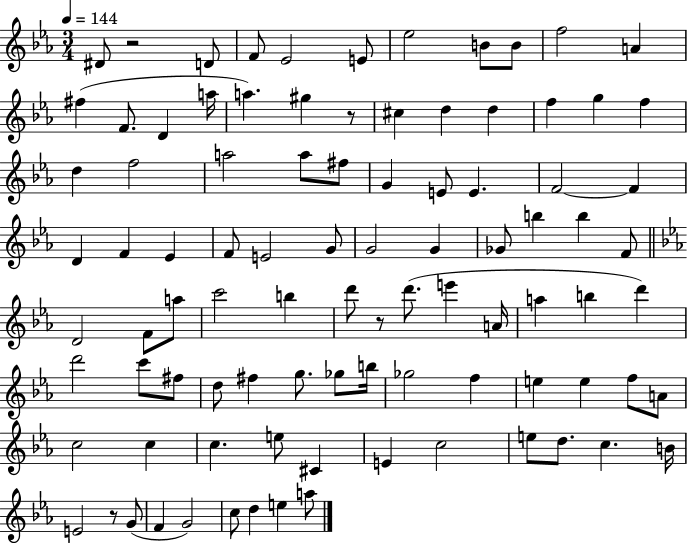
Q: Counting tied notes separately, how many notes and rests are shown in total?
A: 93